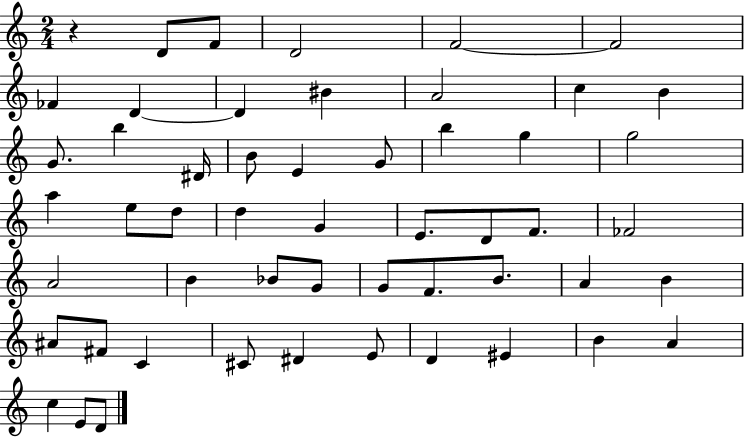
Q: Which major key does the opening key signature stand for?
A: C major